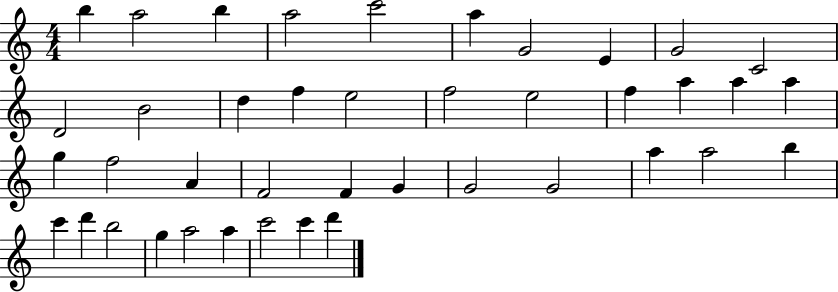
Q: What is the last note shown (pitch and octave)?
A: D6